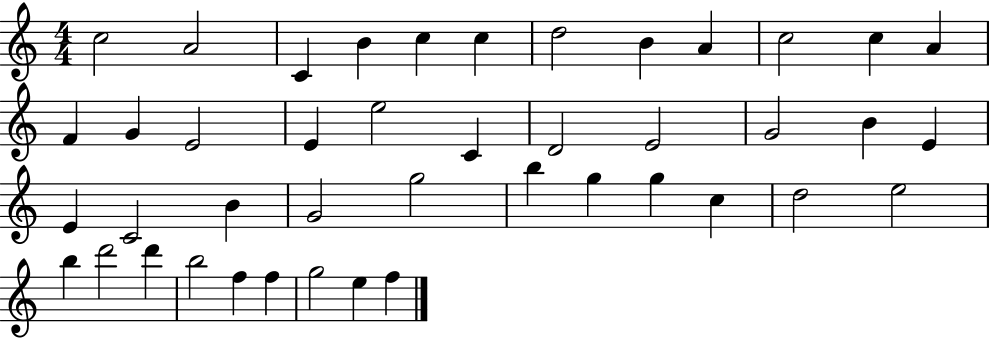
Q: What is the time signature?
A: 4/4